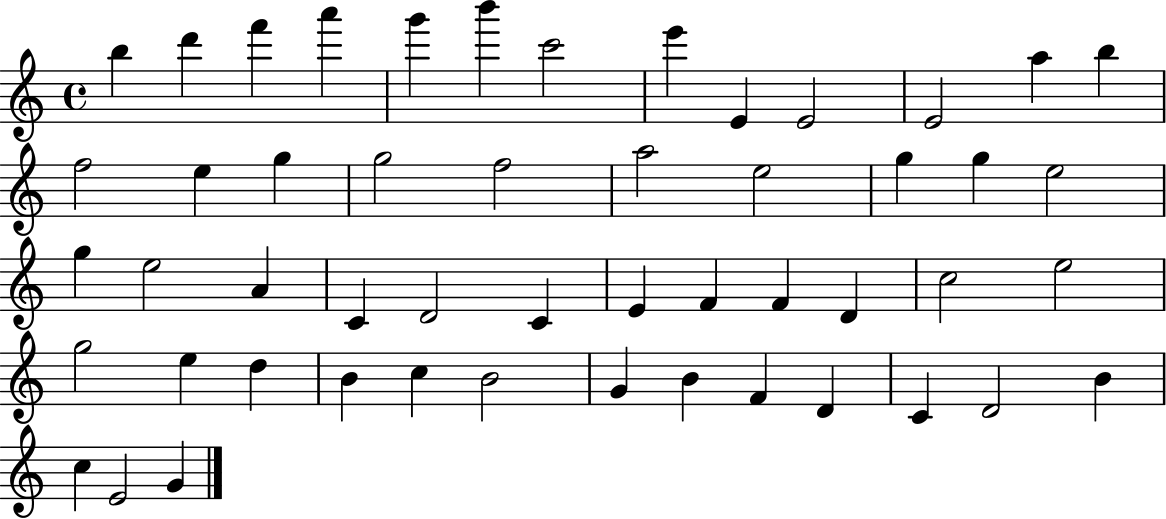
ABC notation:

X:1
T:
M:C
L:1/8
K:C
b2 d'2 f'2 a'2 | g'2 b'2 c'4 | e'2 E2 E4 | E4 a2 b2 |
f4 e2 g2 | g4 f4 | a4 e4 | g2 g2 e4 |
g2 e4 A2 | C2 D4 C2 | E2 F2 F2 D2 | c4 e4 |
g4 e2 d2 | B2 c2 B4 | G2 B2 F2 D2 | C2 D4 B2 |
c2 E4 G2 |]